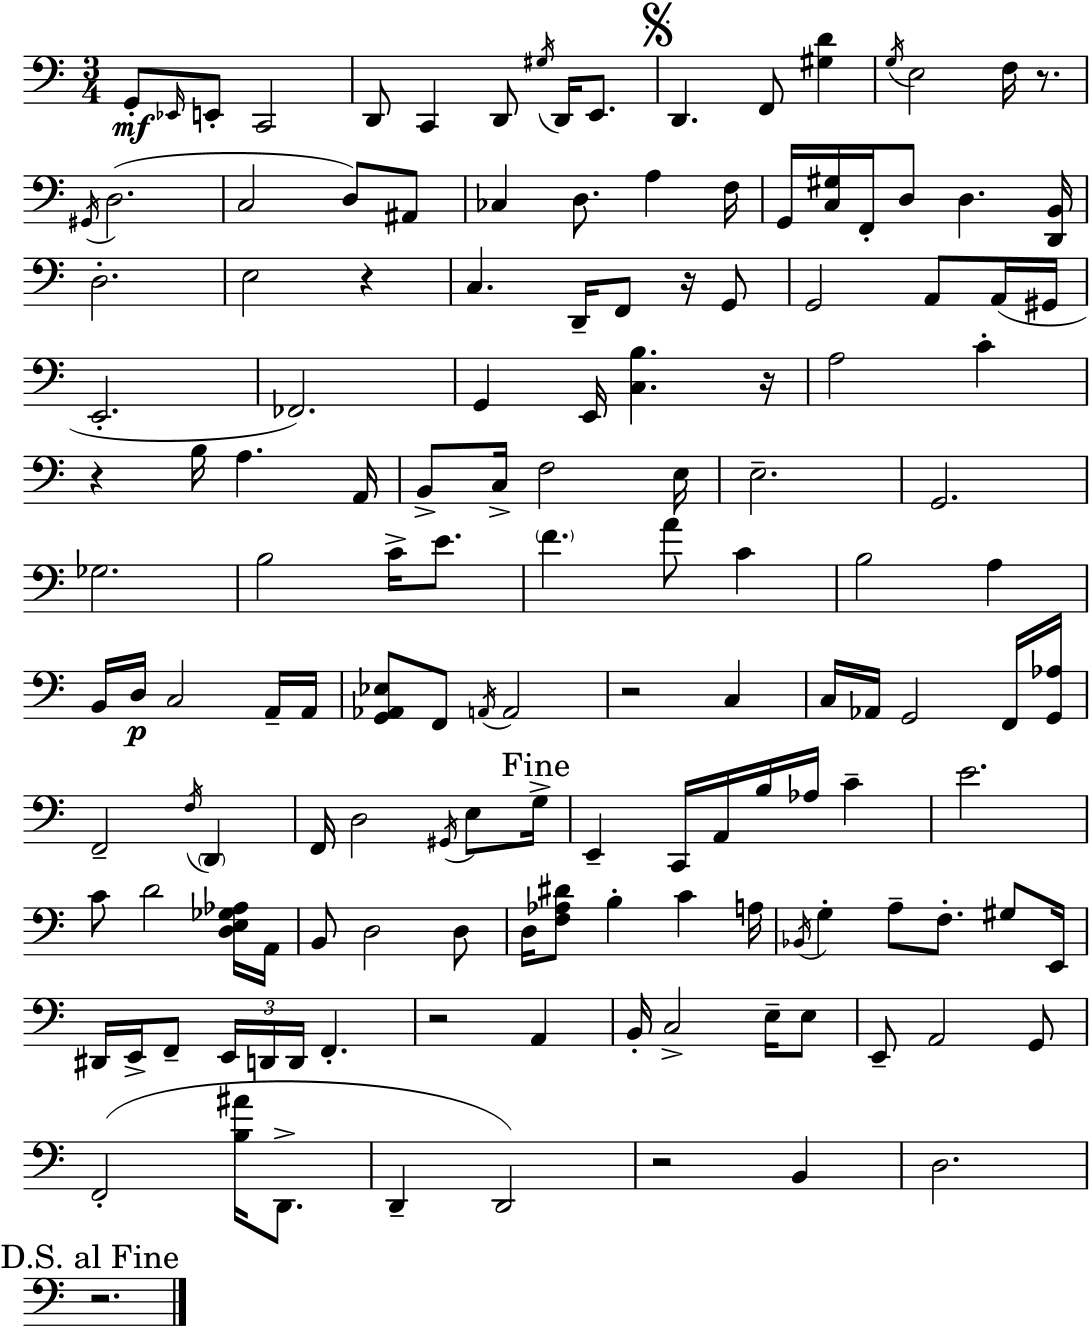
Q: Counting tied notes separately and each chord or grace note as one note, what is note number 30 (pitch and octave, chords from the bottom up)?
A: D3